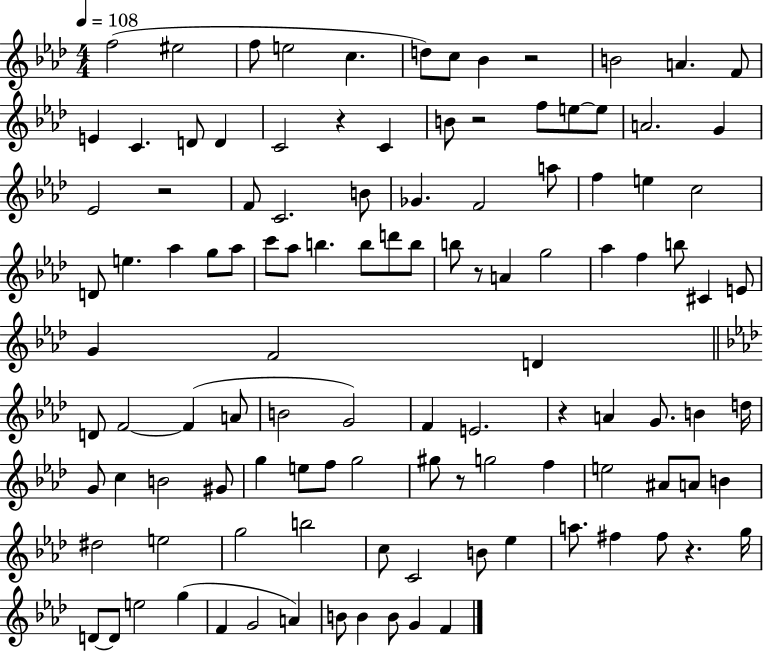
{
  \clef treble
  \numericTimeSignature
  \time 4/4
  \key aes \major
  \tempo 4 = 108
  f''2( eis''2 | f''8 e''2 c''4. | d''8) c''8 bes'4 r2 | b'2 a'4. f'8 | \break e'4 c'4. d'8 d'4 | c'2 r4 c'4 | b'8 r2 f''8 e''8~ e''8 | a'2. g'4 | \break ees'2 r2 | f'8 c'2. b'8 | ges'4. f'2 a''8 | f''4 e''4 c''2 | \break d'8 e''4. aes''4 g''8 aes''8 | c'''8 aes''8 b''4. b''8 d'''8 b''8 | b''8 r8 a'4 g''2 | aes''4 f''4 b''8 cis'4 e'8 | \break g'4 f'2 d'4 | \bar "||" \break \key f \minor d'8 f'2~ f'4( a'8 | b'2 g'2) | f'4 e'2. | r4 a'4 g'8. b'4 d''16 | \break g'8 c''4 b'2 gis'8 | g''4 e''8 f''8 g''2 | gis''8 r8 g''2 f''4 | e''2 ais'8 a'8 b'4 | \break dis''2 e''2 | g''2 b''2 | c''8 c'2 b'8 ees''4 | a''8. fis''4 fis''8 r4. g''16 | \break d'8~ d'8 e''2 g''4( | f'4 g'2 a'4) | b'8 b'4 b'8 g'4 f'4 | \bar "|."
}